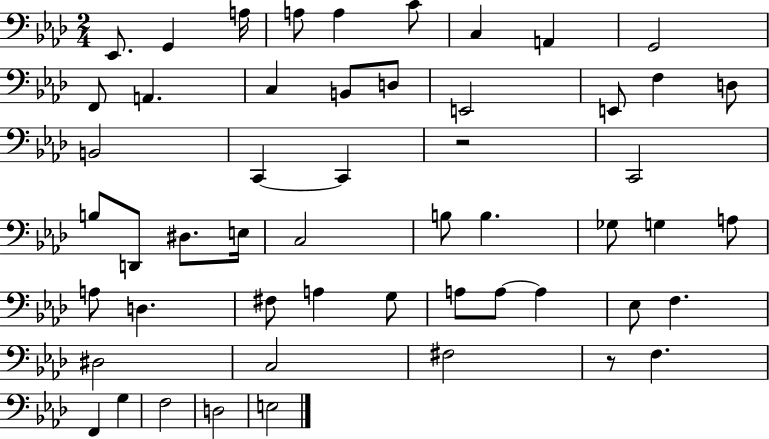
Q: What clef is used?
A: bass